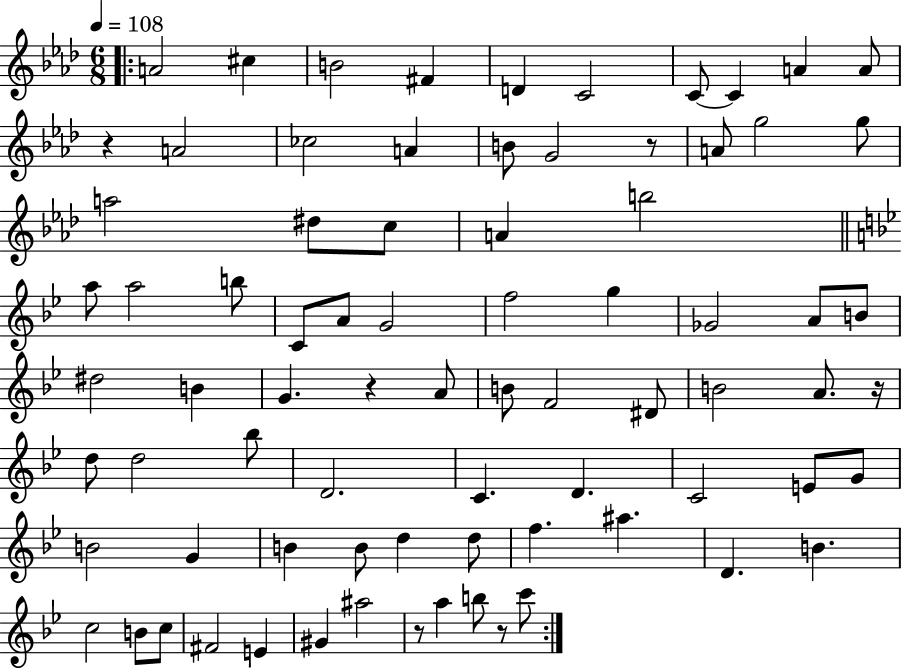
{
  \clef treble
  \numericTimeSignature
  \time 6/8
  \key aes \major
  \tempo 4 = 108
  \repeat volta 2 { \bar ".|:" a'2 cis''4 | b'2 fis'4 | d'4 c'2 | c'8~ c'4 a'4 a'8 | \break r4 a'2 | ces''2 a'4 | b'8 g'2 r8 | a'8 g''2 g''8 | \break a''2 dis''8 c''8 | a'4 b''2 | \bar "||" \break \key bes \major a''8 a''2 b''8 | c'8 a'8 g'2 | f''2 g''4 | ges'2 a'8 b'8 | \break dis''2 b'4 | g'4. r4 a'8 | b'8 f'2 dis'8 | b'2 a'8. r16 | \break d''8 d''2 bes''8 | d'2. | c'4. d'4. | c'2 e'8 g'8 | \break b'2 g'4 | b'4 b'8 d''4 d''8 | f''4. ais''4. | d'4. b'4. | \break c''2 b'8 c''8 | fis'2 e'4 | gis'4 ais''2 | r8 a''4 b''8 r8 c'''8 | \break }
}